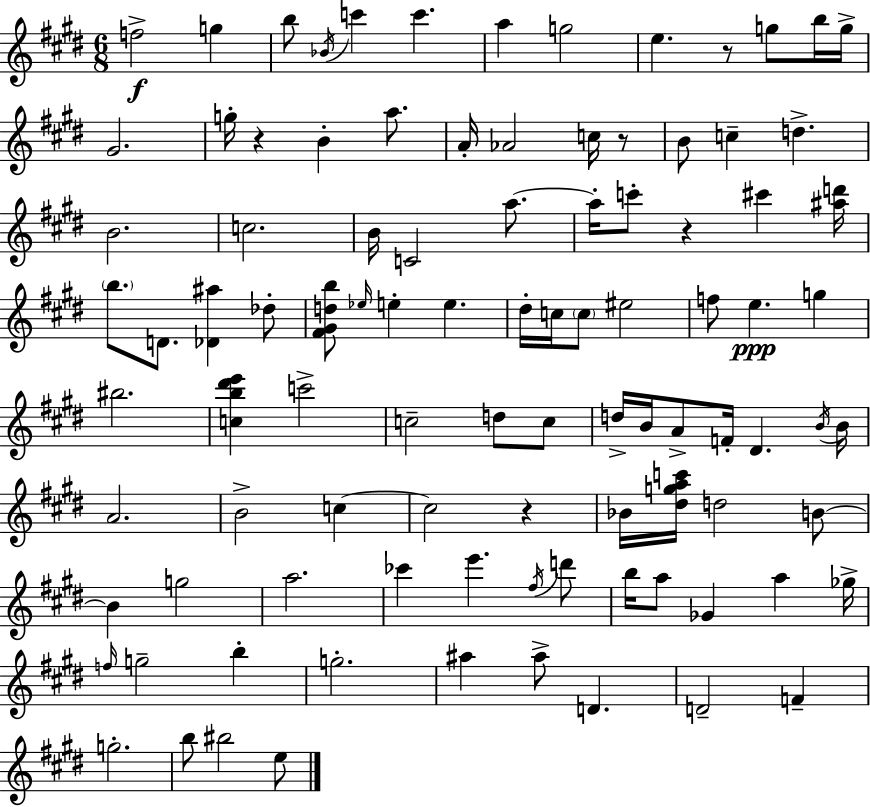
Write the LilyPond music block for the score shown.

{
  \clef treble
  \numericTimeSignature
  \time 6/8
  \key e \major
  f''2->\f g''4 | b''8 \acciaccatura { bes'16 } c'''4 c'''4. | a''4 g''2 | e''4. r8 g''8 b''16 g''16-> | \break gis'2. | g''16-. r4 b'4-. a''8. | a'16-. aes'2 c''16 r8 | b'8 c''4-- d''4.-> | \break b'2. | c''2. | b'16 c'2 a''8.~ | a''16-. c'''8-. r4 cis'''4 <ais'' d'''>16 | \break \parenthesize b''8. d'8. <des' ais''>4 des''8-. | <fis' gis' d'' b''>8 \grace { ees''16 } e''4-. e''4. | dis''16-. c''16 \parenthesize c''8 eis''2 | f''8 e''4.\ppp g''4 | \break bis''2. | <c'' b'' dis''' e'''>4 c'''2-> | c''2-- d''8 c''8 | d''16-> b'16 a'8-> f'16-. dis'4. \acciaccatura { b'16 } b'16 | \break a'2. | b'2-> c''4~ | c''2 r4 | bes'16 <dis'' g'' a'' c'''>16 d''2 b'8~ | \break b'4 g''2 | a''2. | ces'''4 e'''4. \acciaccatura { fis''16 } d'''8 | b''16 a''8 ges'4 a''4 ges''16-> | \break \grace { f''16 } g''2-- b''4-. | g''2.-. | ais''4 ais''8-> d'4. | d'2-- f'4-- | \break g''2.-. | b''8 bis''2 e''8 | \bar "|."
}